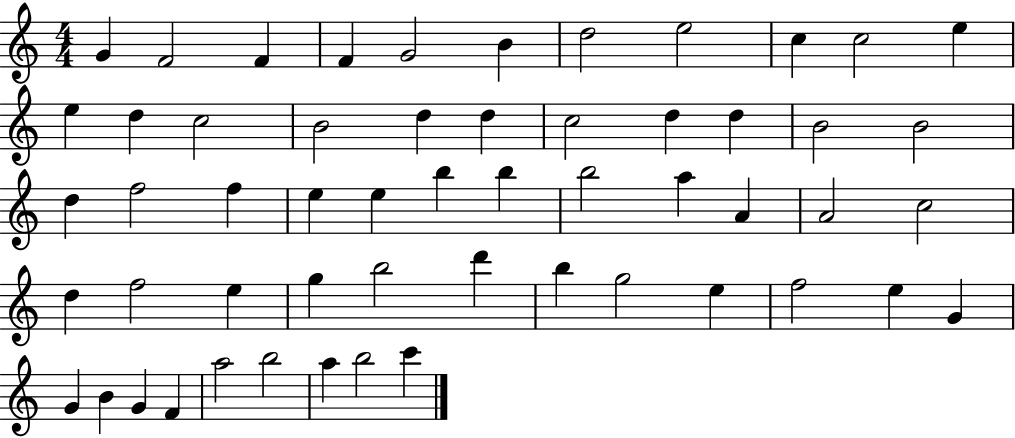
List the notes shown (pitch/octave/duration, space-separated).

G4/q F4/h F4/q F4/q G4/h B4/q D5/h E5/h C5/q C5/h E5/q E5/q D5/q C5/h B4/h D5/q D5/q C5/h D5/q D5/q B4/h B4/h D5/q F5/h F5/q E5/q E5/q B5/q B5/q B5/h A5/q A4/q A4/h C5/h D5/q F5/h E5/q G5/q B5/h D6/q B5/q G5/h E5/q F5/h E5/q G4/q G4/q B4/q G4/q F4/q A5/h B5/h A5/q B5/h C6/q